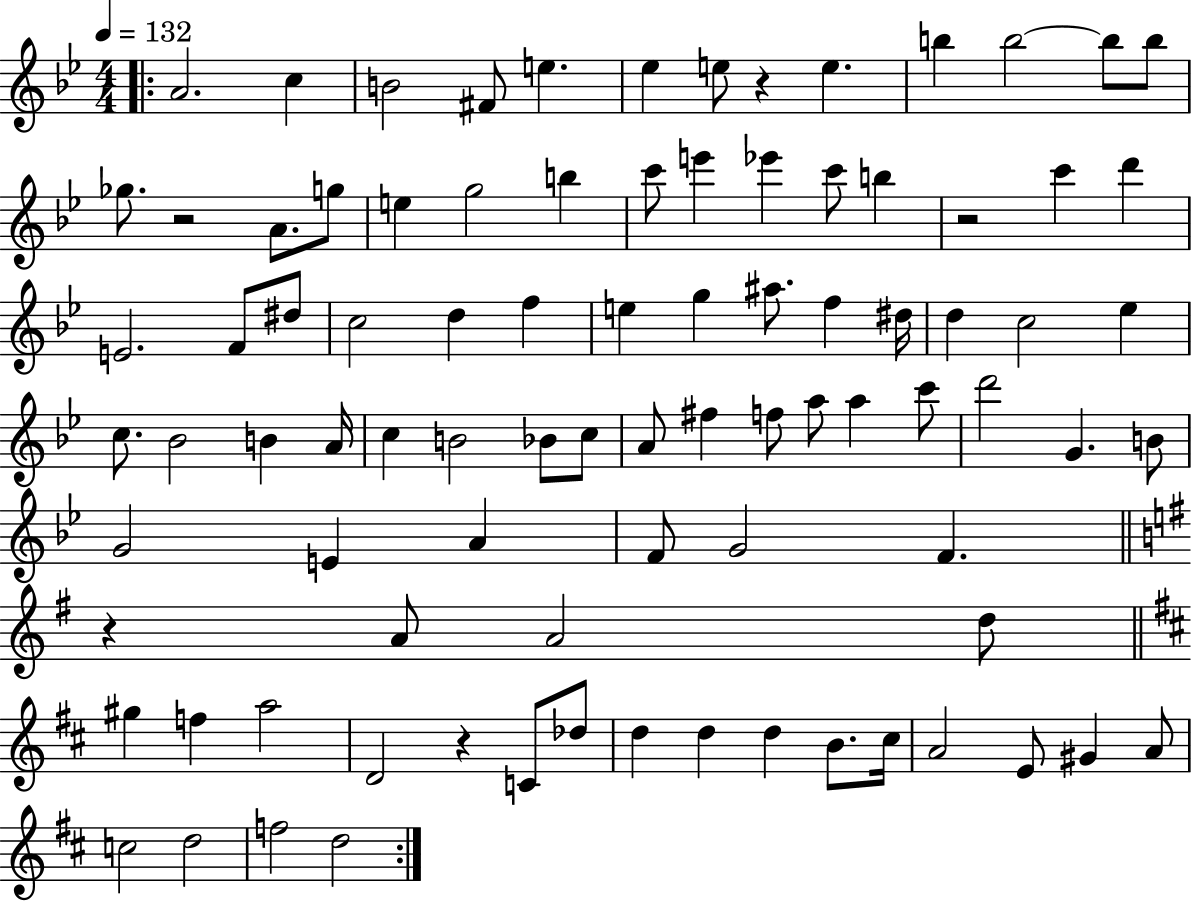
X:1
T:
M:4/4
L:1/8
Q:1/4=132
K:Bb
|: A6 c2 | =B4 ^F =e3 | e2 =e z2 =e3 | =b2 =b4- =b =b |
_g3/2 z4 A3/2 =g | =e2 g4 =b2 | c' =e'2 _e'2 c' =b2 | z4 c'2 d'2 |
=E6 F ^d | c4 d2 f2 | =e2 g2 ^a3/2 f2 ^d/2 | d2 c4 e2 |
c3/2 B4 =B2 A/2 | c2 =B4 _B c | A ^f2 =f a a2 c' | d'4 G3 =B |
G4 =E2 A2 | F G4 F3 ||
K:Em
z2 A A4 d ||
K:D
^g2 =f2 a4 | D4 z2 =C _d | d2 d2 d2 B3/2 c/2 | A4 E ^G2 A |
=c4 d4 | =f4 d4 :|